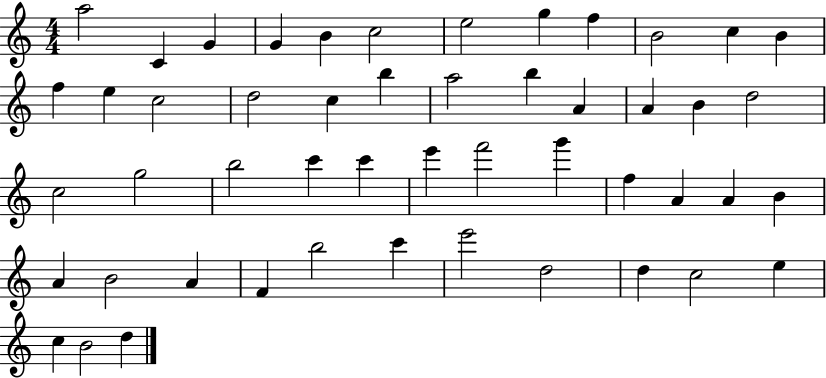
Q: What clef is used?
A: treble